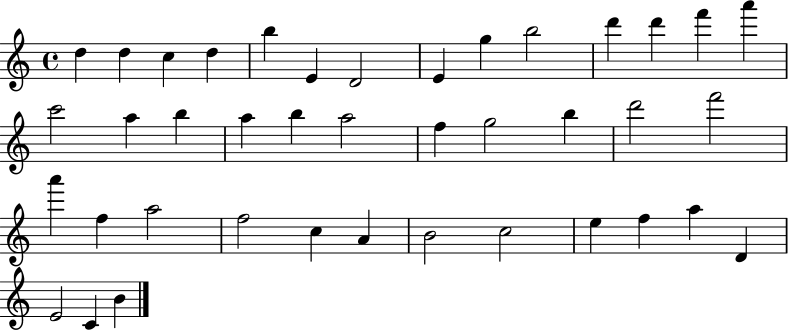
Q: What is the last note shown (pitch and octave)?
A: B4